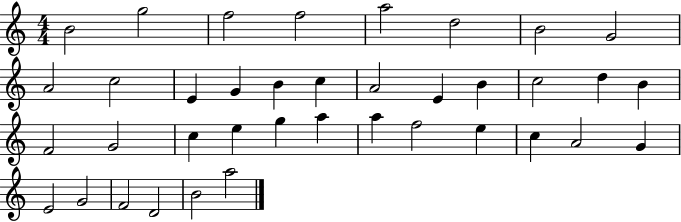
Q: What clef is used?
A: treble